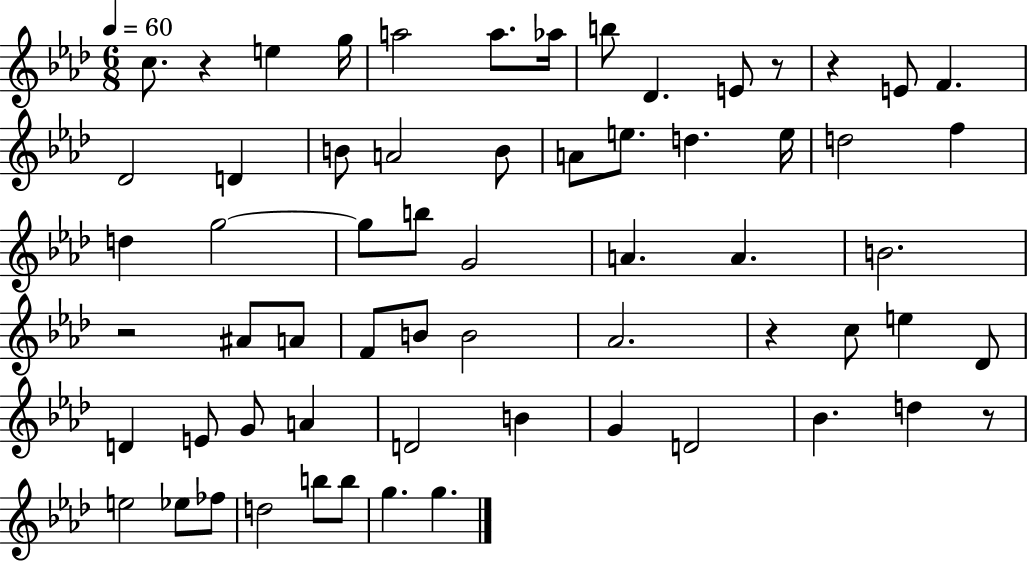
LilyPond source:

{
  \clef treble
  \numericTimeSignature
  \time 6/8
  \key aes \major
  \tempo 4 = 60
  c''8. r4 e''4 g''16 | a''2 a''8. aes''16 | b''8 des'4. e'8 r8 | r4 e'8 f'4. | \break des'2 d'4 | b'8 a'2 b'8 | a'8 e''8. d''4. e''16 | d''2 f''4 | \break d''4 g''2~ | g''8 b''8 g'2 | a'4. a'4. | b'2. | \break r2 ais'8 a'8 | f'8 b'8 b'2 | aes'2. | r4 c''8 e''4 des'8 | \break d'4 e'8 g'8 a'4 | d'2 b'4 | g'4 d'2 | bes'4. d''4 r8 | \break e''2 ees''8 fes''8 | d''2 b''8 b''8 | g''4. g''4. | \bar "|."
}